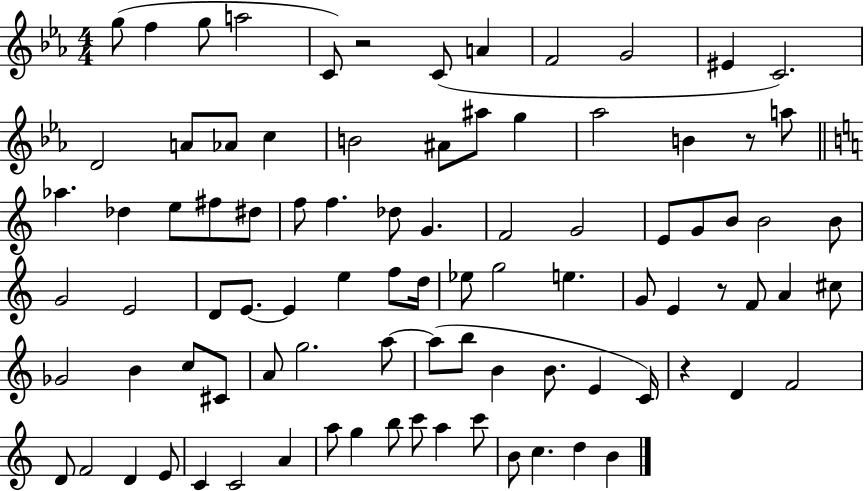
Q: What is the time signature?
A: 4/4